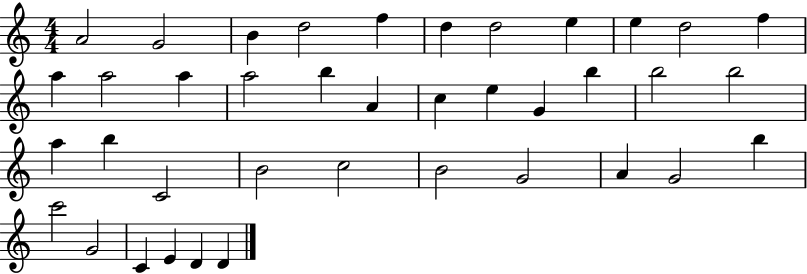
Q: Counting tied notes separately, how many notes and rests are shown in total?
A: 39